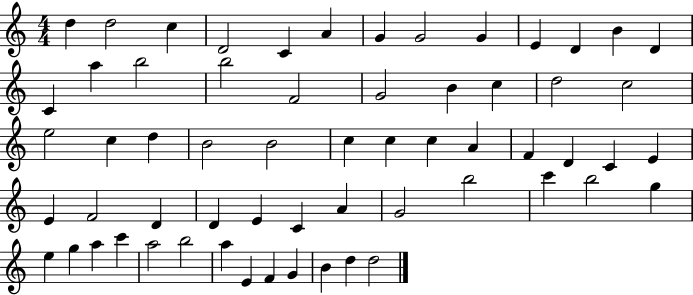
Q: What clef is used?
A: treble